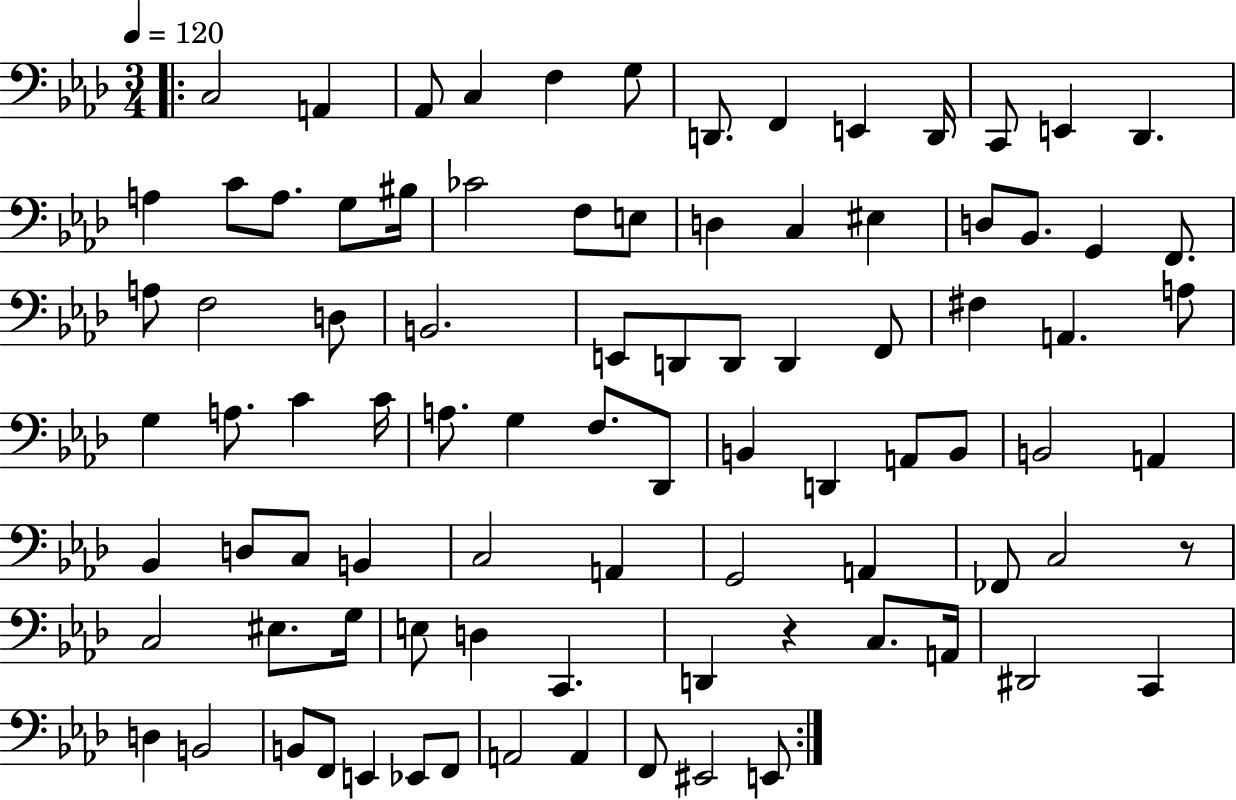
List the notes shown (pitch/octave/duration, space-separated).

C3/h A2/q Ab2/e C3/q F3/q G3/e D2/e. F2/q E2/q D2/s C2/e E2/q Db2/q. A3/q C4/e A3/e. G3/e B#3/s Cb4/h F3/e E3/e D3/q C3/q E#3/q D3/e Bb2/e. G2/q F2/e. A3/e F3/h D3/e B2/h. E2/e D2/e D2/e D2/q F2/e F#3/q A2/q. A3/e G3/q A3/e. C4/q C4/s A3/e. G3/q F3/e. Db2/e B2/q D2/q A2/e B2/e B2/h A2/q Bb2/q D3/e C3/e B2/q C3/h A2/q G2/h A2/q Fb2/e C3/h R/e C3/h E#3/e. G3/s E3/e D3/q C2/q. D2/q R/q C3/e. A2/s D#2/h C2/q D3/q B2/h B2/e F2/e E2/q Eb2/e F2/e A2/h A2/q F2/e E#2/h E2/e